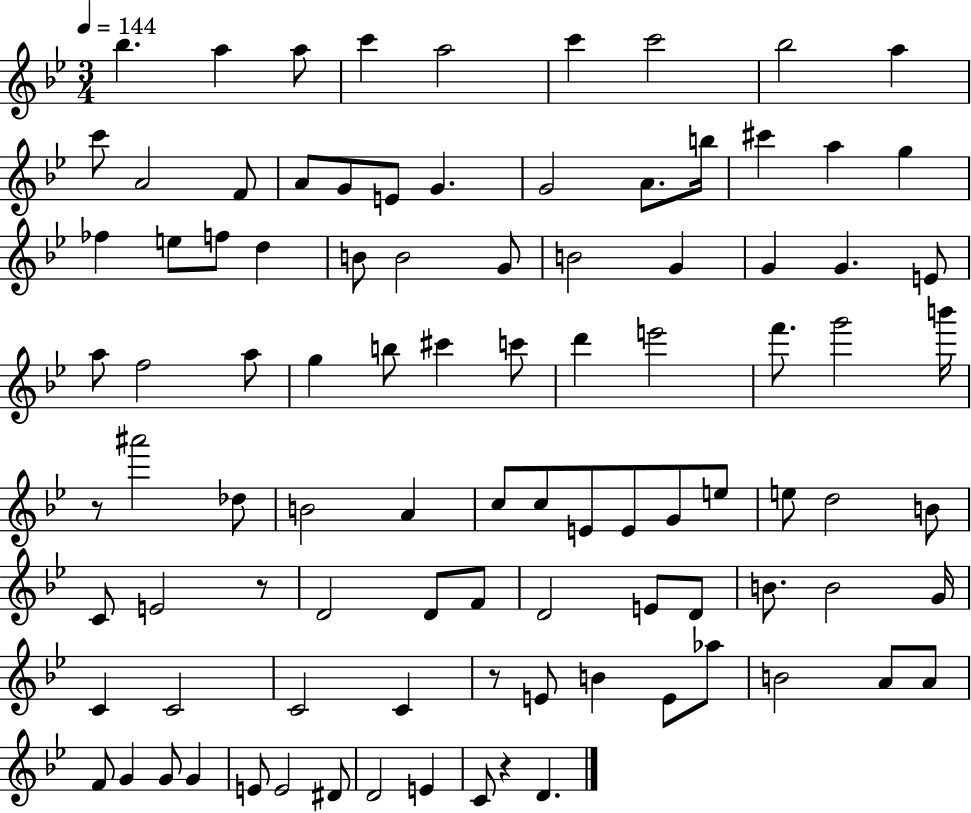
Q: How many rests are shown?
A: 4